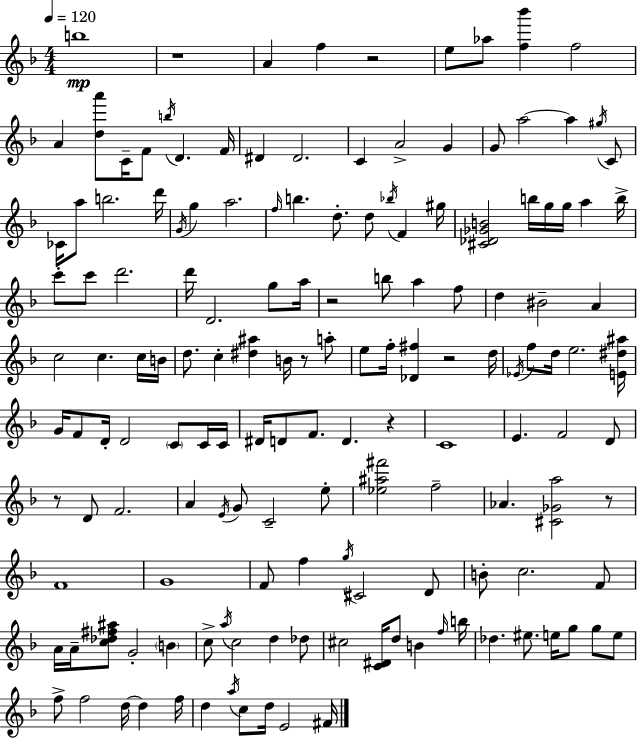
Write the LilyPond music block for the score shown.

{
  \clef treble
  \numericTimeSignature
  \time 4/4
  \key f \major
  \tempo 4 = 120
  b''1\mp | r1 | a'4 f''4 r2 | e''8 aes''8 <f'' bes'''>4 f''2 | \break a'4 <d'' a'''>8 c'16-- f'8 \acciaccatura { b''16 } d'4. f'16 | dis'4 dis'2. | c'4 a'2-> g'4 | g'8 a''2~ a''4 \acciaccatura { gis''16 } c'8 | \break ces'16 a''8 b''2. d'''16 | \acciaccatura { g'16 } g''4 a''2. | \grace { f''16 } b''4. d''8.-. d''8 \acciaccatura { bes''16 } f'4 gis''16 | <cis' des' ges' b'>2 b''16 g''16 g''16 a''4 b''16-> | \break c'''8-. c'''8 d'''2. | d'''16 d'2. g''8 a''16 | r2 b''8 a''4 f''8 | d''4 bis'2-- a'4 | \break c''2 c''4. c''16 b'16 | d''8. c''4-. <dis'' ais''>4 b'16 r8 a''8-. | e''8 f''16-. <des' fis''>4 r2 d''16 | \acciaccatura { ees'16 } f''8 d''16 e''2. <e' dis'' ais''>16 | \break g'16 f'8 d'16-. d'2 \parenthesize c'8 c'16 c'16 | dis'16 d'8 f'8. d'4. r4 | c'1 | e'4. f'2 d'8 | \break r8 d'8 f'2. | a'4 \acciaccatura { e'16 } g'8 c'2-- e''8-. | <ees'' ais'' fis'''>2 f''2-- | aes'4. <cis' ges' a''>2 r8 | \break f'1 | g'1 | f'8 f''4 \acciaccatura { g''16 } cis'2 d'8 | b'8-. c''2. f'8 | \break a'16 a'16-- <c'' des'' fis'' ais''>8 g'2-. \parenthesize b'4 | c''8-> \acciaccatura { a''16 } c''2 d''4 des''8 | cis''2 <c' dis'>16 d''8 b'4 \grace { f''16 } b''16 | des''4. eis''8. e''16 g''8 g''8 e''8 | \break f''8-> f''2 d''16~ d''4 f''16 | d''4 \acciaccatura { a''16 } c''8 d''16 e'2 fis'16 | \bar "|."
}